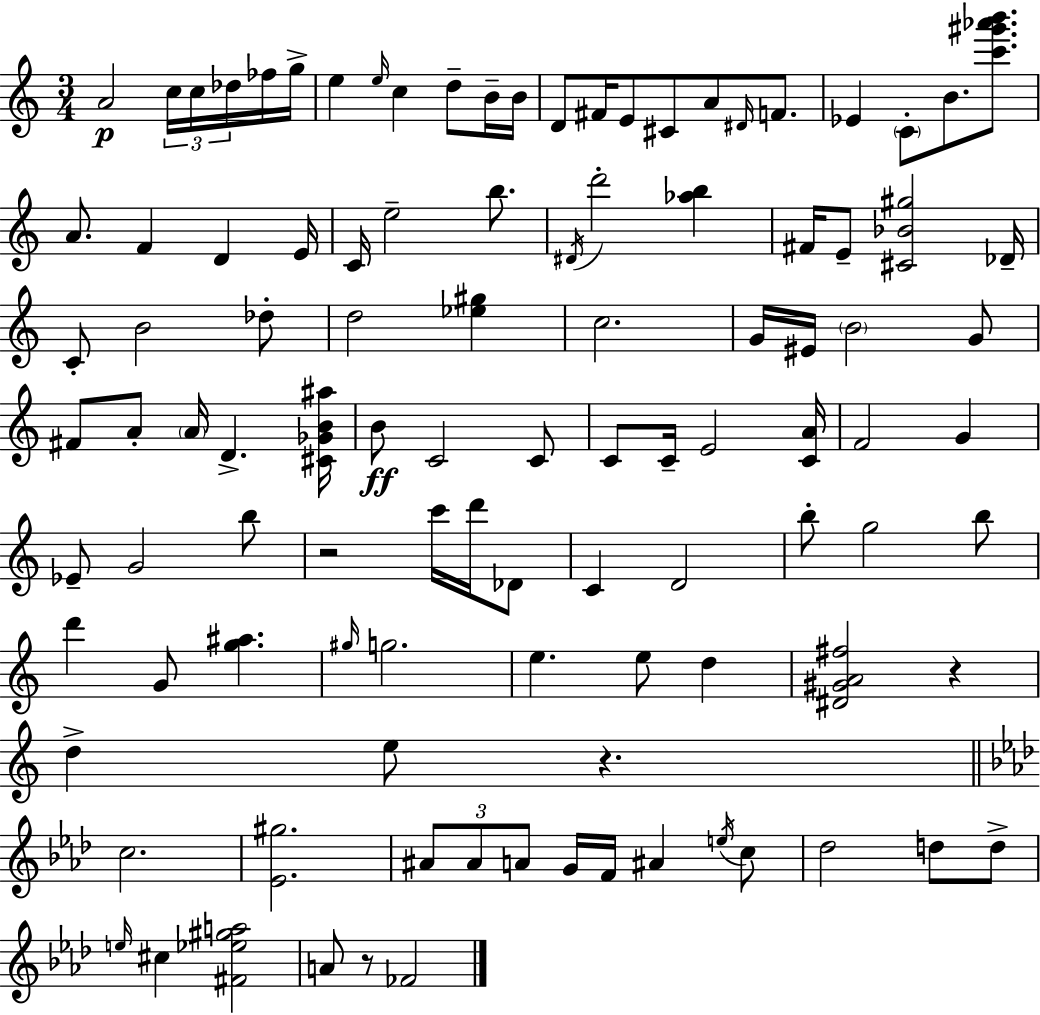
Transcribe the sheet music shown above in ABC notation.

X:1
T:
M:3/4
L:1/8
K:C
!p!A4 (3c/2 c/2 _d/2 _f/2 !accent!g/2 | e2 {e/2} c2 !tenuto!d !tenuto!B/2 B/2 | D ^F/2 E ^C A {^D/2} =F3/2 | _E2 .C B3/2 [c'^g'_a'b']3/2 |
A3/2 F2 D2 E/2 | C/2 !tenuto!e4 b3/2 | {/^D/2} .=d'4 [_ab]2 | ^F/2 !tenuto!E [^C_B^g]4 !tenuto!_D/2 |
.C B4 ._d | d4 [_e^g]2 | c6 | G/2 ^E/2 B4 G |
^F .A A/2 !accent!D3 [^C_GB^a]/2 | !ff!B C4 C | C !tenuto!C/2 E4 [CA]/2 | F4 G2 |
!tenuto!_E G4 b | z4 c'/2 d'/2 _D | C2 D4 | .b g4 b |
d'2 G [g^a]3 | {^g/2} =g6 | e3 e d2 | [^D^GA^f]4 z2 |
!accent!d2 e z3 ||
K:Fm
c6 | [E^g]6 | (3^A ^A =A G/2 F/2 ^A2 {/=e/2} c | d4 =d !accent!=d |
{=e/2} ^c2 [^F_e^g=a]4 | =A z _F4 |]